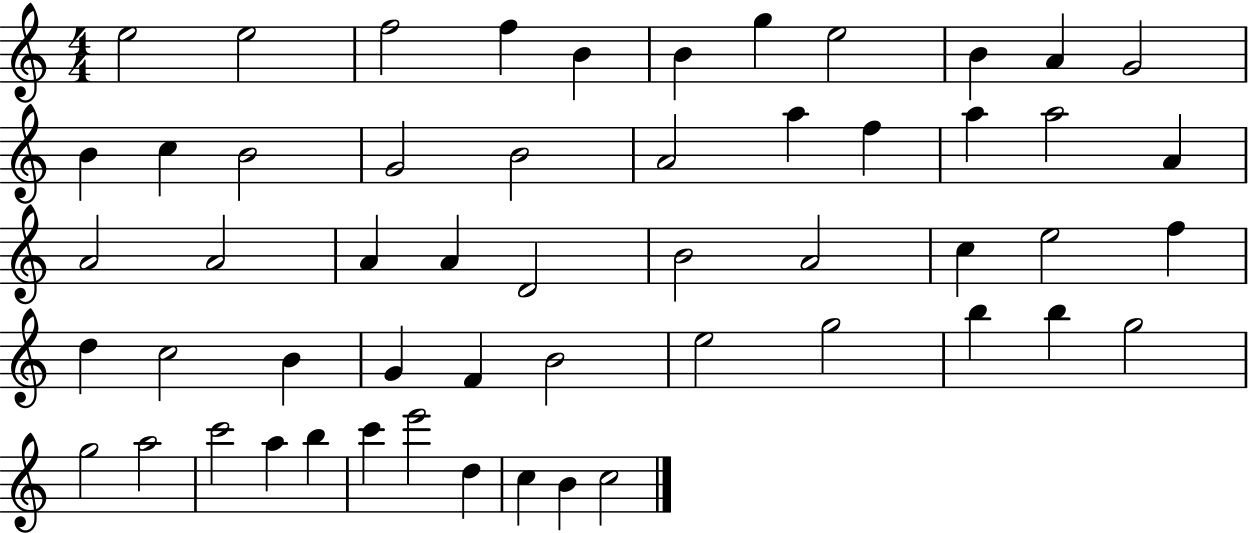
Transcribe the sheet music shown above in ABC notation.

X:1
T:
M:4/4
L:1/8
K:C
e4 e4 | f4 f2 B2 | B2 g2 e4 | B2 A2 G4 |
B2 c2 B4 | G4 B4 | A4 a2 f2 | a2 a4 A2 |
A4 A4 | A2 A2 D4 | B4 A4 | c2 e4 f2 |
d2 c4 B2 | G2 F2 B4 | e4 g4 | b2 b2 g4 |
g4 a4 | c'4 a2 b2 | c'2 e'4 d2 | c2 B2 c4 |]